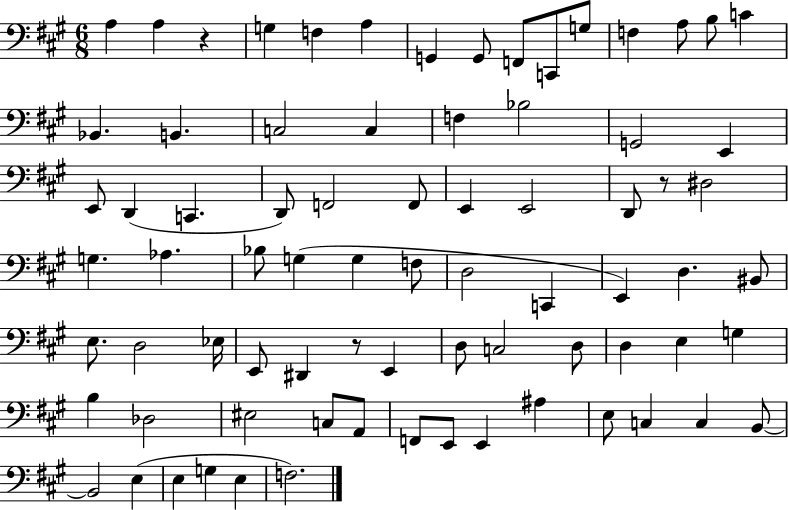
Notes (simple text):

A3/q A3/q R/q G3/q F3/q A3/q G2/q G2/e F2/e C2/e G3/e F3/q A3/e B3/e C4/q Bb2/q. B2/q. C3/h C3/q F3/q Bb3/h G2/h E2/q E2/e D2/q C2/q. D2/e F2/h F2/e E2/q E2/h D2/e R/e D#3/h G3/q. Ab3/q. Bb3/e G3/q G3/q F3/e D3/h C2/q E2/q D3/q. B#2/e E3/e. D3/h Eb3/s E2/e D#2/q R/e E2/q D3/e C3/h D3/e D3/q E3/q G3/q B3/q Db3/h E#3/h C3/e A2/e F2/e E2/e E2/q A#3/q E3/e C3/q C3/q B2/e B2/h E3/q E3/q G3/q E3/q F3/h.